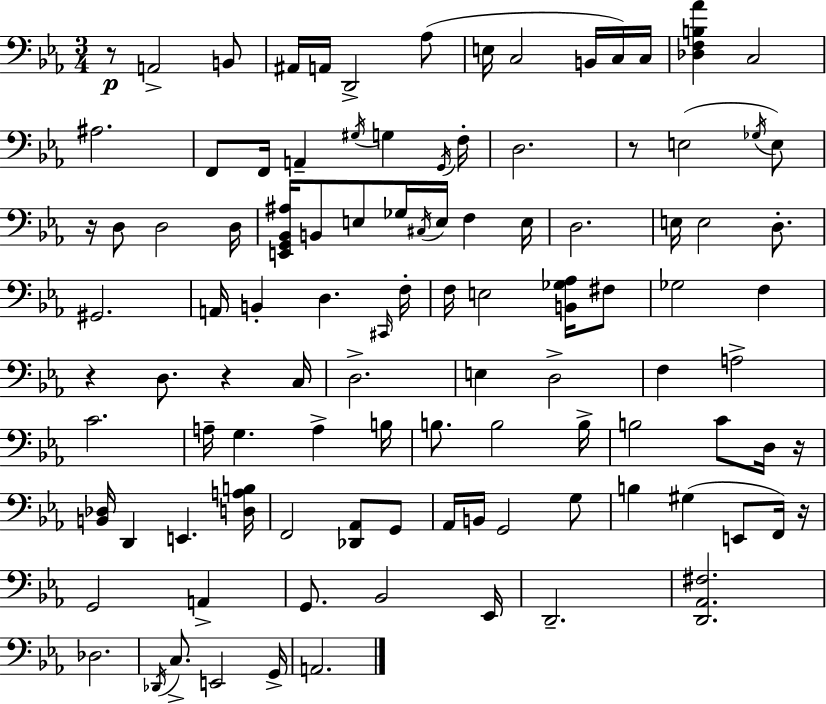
{
  \clef bass
  \numericTimeSignature
  \time 3/4
  \key c \minor
  r8\p a,2-> b,8 | ais,16 a,16 d,2-> aes8( | e16 c2 b,16 c16) c16 | <des f b aes'>4 c2 | \break ais2. | f,8 f,16 a,4-- \acciaccatura { gis16 } g4 \acciaccatura { g,16 } f16-. | d2. | r8 e2( \acciaccatura { ges16 } e8) | \break r16 d8 d2 d16 | <e, g, bes, ais>16 b,8 e8 ges16 \acciaccatura { cis16 } e16 f4 e16 | d2. | e16 e2 d8.-. | \break gis,2. | a,16 b,4-. d4. \grace { cis,16 } f16-. | f16 e2 <b, ges aes>16 fis8 | ges2 f4 | \break r4 d8. r4 c16 | d2.-> | e4 d2-> | f4 a2-> | \break c'2. | a16-- g4. a4-> b16 | b8. b2 b16-> | b2 c'8 d16 r16 | \break <b, des>16 d,4 e,4. <d a b>16 | f,2 <des, aes,>8 g,8 | aes,16 b,16 g,2 g8 | b4 gis4( e,8 f,16) r16 | \break g,2 a,4-> | g,8. bes,2 ees,16 | d,2.-- | <d, aes, fis>2. | \break des2. | \acciaccatura { des,16 } c8.-> e,2 g,16-> | a,2. | \bar "|."
}